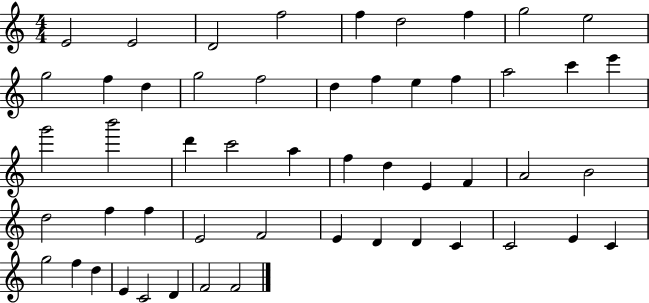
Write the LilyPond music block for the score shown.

{
  \clef treble
  \numericTimeSignature
  \time 4/4
  \key c \major
  e'2 e'2 | d'2 f''2 | f''4 d''2 f''4 | g''2 e''2 | \break g''2 f''4 d''4 | g''2 f''2 | d''4 f''4 e''4 f''4 | a''2 c'''4 e'''4 | \break g'''2 b'''2 | d'''4 c'''2 a''4 | f''4 d''4 e'4 f'4 | a'2 b'2 | \break d''2 f''4 f''4 | e'2 f'2 | e'4 d'4 d'4 c'4 | c'2 e'4 c'4 | \break g''2 f''4 d''4 | e'4 c'2 d'4 | f'2 f'2 | \bar "|."
}